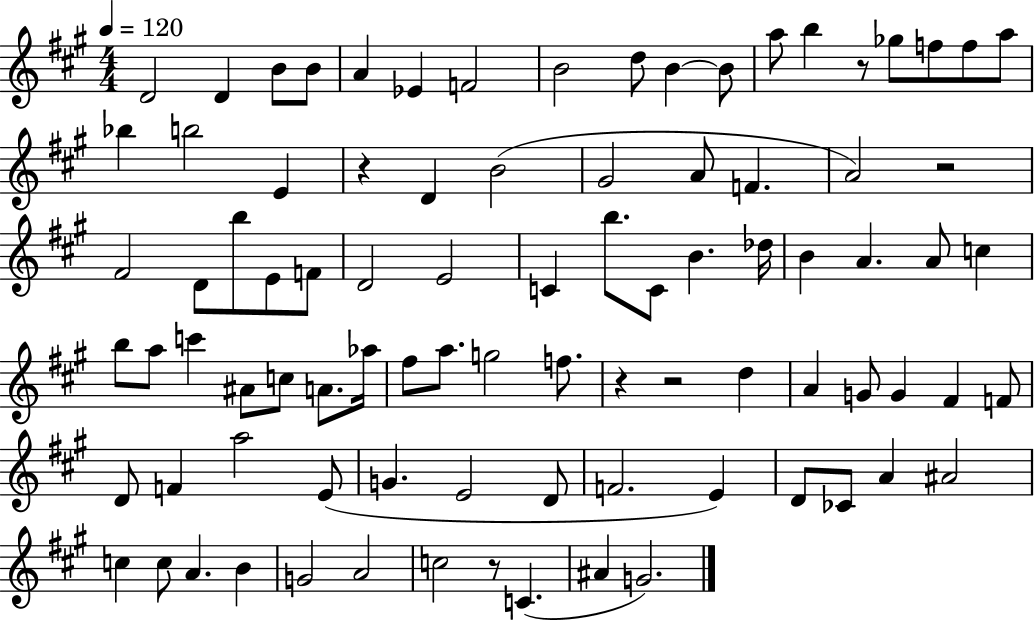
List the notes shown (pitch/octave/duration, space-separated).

D4/h D4/q B4/e B4/e A4/q Eb4/q F4/h B4/h D5/e B4/q B4/e A5/e B5/q R/e Gb5/e F5/e F5/e A5/e Bb5/q B5/h E4/q R/q D4/q B4/h G#4/h A4/e F4/q. A4/h R/h F#4/h D4/e B5/e E4/e F4/e D4/h E4/h C4/q B5/e. C4/e B4/q. Db5/s B4/q A4/q. A4/e C5/q B5/e A5/e C6/q A#4/e C5/e A4/e. Ab5/s F#5/e A5/e. G5/h F5/e. R/q R/h D5/q A4/q G4/e G4/q F#4/q F4/e D4/e F4/q A5/h E4/e G4/q. E4/h D4/e F4/h. E4/q D4/e Cb4/e A4/q A#4/h C5/q C5/e A4/q. B4/q G4/h A4/h C5/h R/e C4/q. A#4/q G4/h.